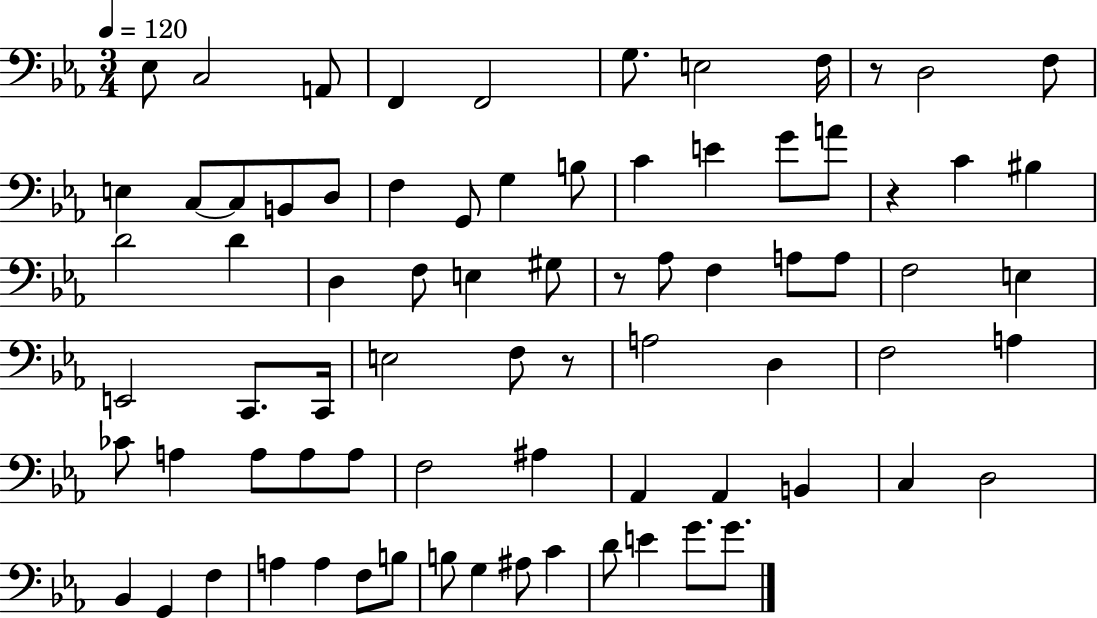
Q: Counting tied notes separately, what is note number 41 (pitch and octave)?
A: E3